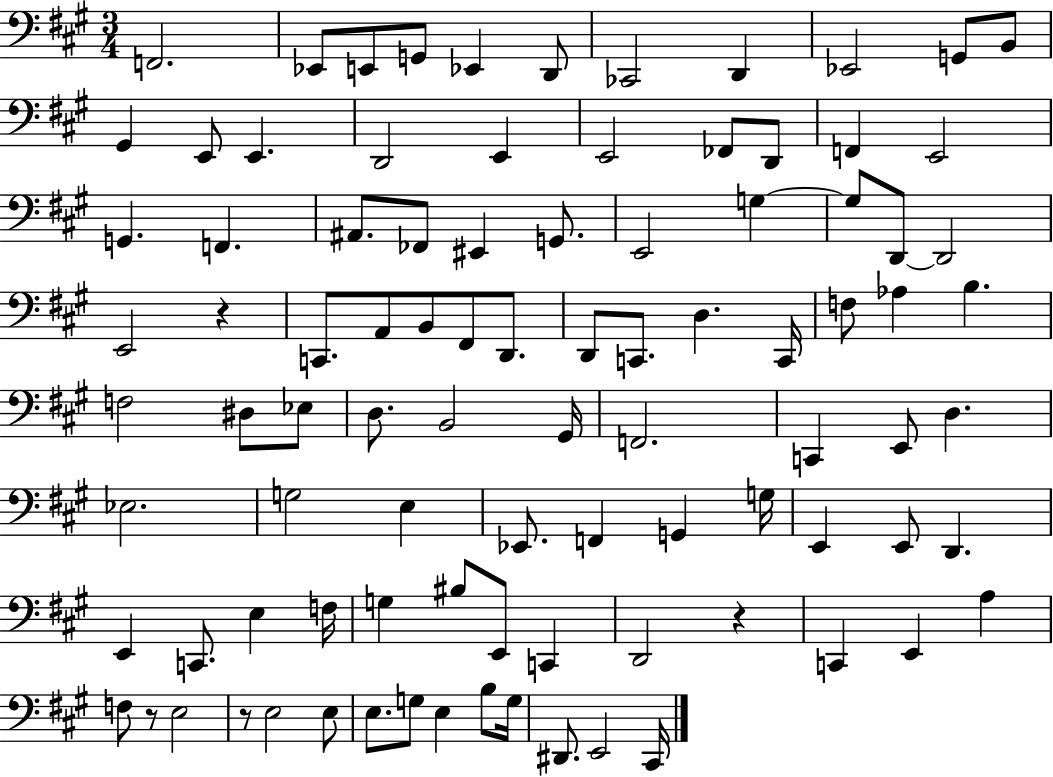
F2/h. Eb2/e E2/e G2/e Eb2/q D2/e Cb2/h D2/q Eb2/h G2/e B2/e G#2/q E2/e E2/q. D2/h E2/q E2/h Fb2/e D2/e F2/q E2/h G2/q. F2/q. A#2/e. Fb2/e E#2/q G2/e. E2/h G3/q G3/e D2/e D2/h E2/h R/q C2/e. A2/e B2/e F#2/e D2/e. D2/e C2/e. D3/q. C2/s F3/e Ab3/q B3/q. F3/h D#3/e Eb3/e D3/e. B2/h G#2/s F2/h. C2/q E2/e D3/q. Eb3/h. G3/h E3/q Eb2/e. F2/q G2/q G3/s E2/q E2/e D2/q. E2/q C2/e. E3/q F3/s G3/q B#3/e E2/e C2/q D2/h R/q C2/q E2/q A3/q F3/e R/e E3/h R/e E3/h E3/e E3/e. G3/e E3/q B3/e G3/s D#2/e. E2/h C#2/s